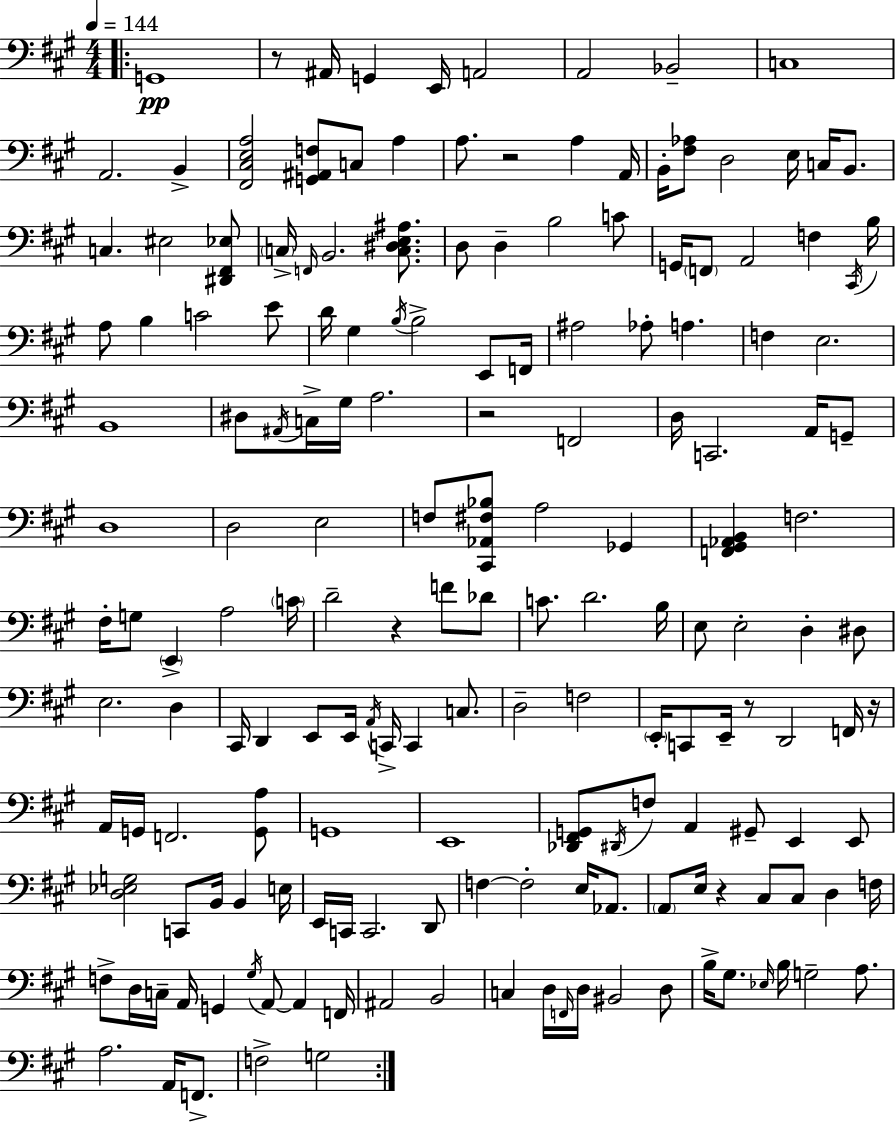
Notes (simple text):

G2/w R/e A#2/s G2/q E2/s A2/h A2/h Bb2/h C3/w A2/h. B2/q [F#2,C#3,E3,A3]/h [G2,A#2,F3]/e C3/e A3/q A3/e. R/h A3/q A2/s B2/s [F#3,Ab3]/e D3/h E3/s C3/s B2/e. C3/q. E#3/h [D#2,F#2,Eb3]/e C3/s {F2/s} B2/h. [C3,D#3,E3,A#3]/e. D3/e D3/q B3/h C4/e G2/s F2/e A2/h F3/q {C#2/s} B3/s A3/e B3/q C4/h E4/e D4/s G#3/q {B3/s} B3/h E2/e F2/s A#3/h Ab3/e A3/q. F3/q E3/h. B2/w D#3/e {A#2/s} C3/s G#3/s A3/h. R/h F2/h D3/s C2/h. A2/s G2/e D3/w D3/h E3/h F3/e [C#2,Ab2,F#3,Bb3]/e A3/h Gb2/q [F2,G#2,Ab2,B2]/q F3/h. F#3/s G3/e E2/q A3/h C4/s D4/h R/q F4/e Db4/e C4/e. D4/h. B3/s E3/e E3/h D3/q D#3/e E3/h. D3/q C#2/s D2/q E2/e E2/s {A2/s} C2/s C2/q C3/e. D3/h F3/h E2/s C2/e E2/s R/e D2/h F2/s R/s A2/s G2/s F2/h. [G2,A3]/e G2/w E2/w [Db2,F#2,G2]/e {D#2/s} F3/e A2/q G#2/e E2/q E2/e [D3,Eb3,G3]/h C2/e B2/s B2/q E3/s E2/s C2/s C2/h. D2/e F3/q F3/h E3/s Ab2/e. A2/e E3/s R/q C#3/e C#3/e D3/q F3/s F3/e D3/s C3/s A2/s G2/q {G#3/s} A2/e A2/q F2/s A#2/h B2/h C3/q D3/s {F2/s} D3/s B#2/h D3/e B3/s G#3/e. {Eb3/s} B3/s G3/h A3/e. A3/h. A2/s F2/e. F3/h G3/h